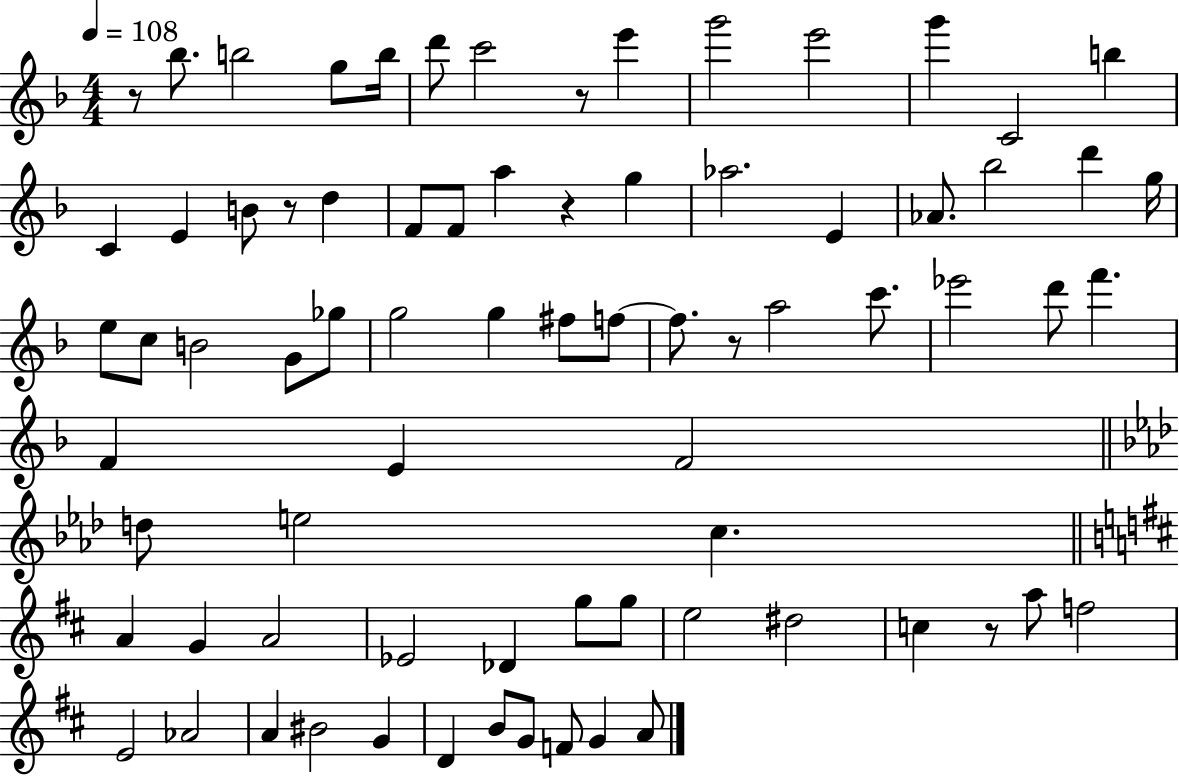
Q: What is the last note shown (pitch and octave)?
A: A4